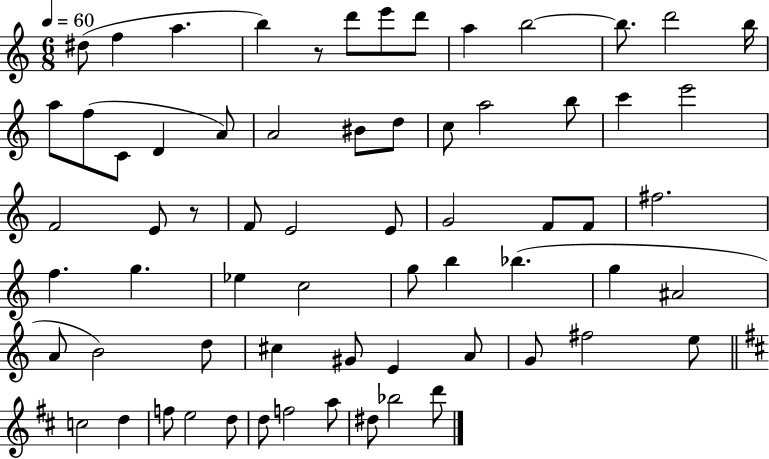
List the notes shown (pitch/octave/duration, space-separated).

D#5/e F5/q A5/q. B5/q R/e D6/e E6/e D6/e A5/q B5/h B5/e. D6/h B5/s A5/e F5/e C4/e D4/q A4/e A4/h B#4/e D5/e C5/e A5/h B5/e C6/q E6/h F4/h E4/e R/e F4/e E4/h E4/e G4/h F4/e F4/e F#5/h. F5/q. G5/q. Eb5/q C5/h G5/e B5/q Bb5/q. G5/q A#4/h A4/e B4/h D5/e C#5/q G#4/e E4/q A4/e G4/e F#5/h E5/e C5/h D5/q F5/e E5/h D5/e D5/e F5/h A5/e D#5/e Bb5/h D6/e